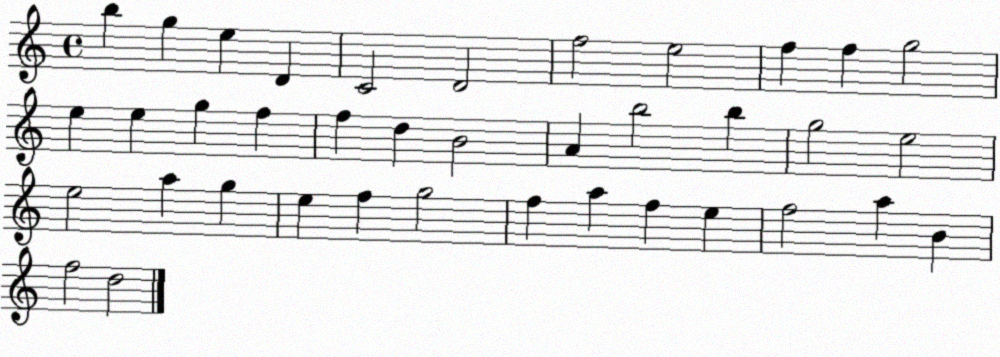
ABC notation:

X:1
T:
M:C
L:1/8
K:C
b2 g2 e2 D2 | C4 D4 | f4 e4 | f2 f2 g4 |
e2 e2 g2 f2 | f2 d2 B4 | A2 b4 b2 | g4 e4 |
e4 a2 g2 | e2 f2 g4 | f2 a2 f2 e2 | f4 a2 B2 |
f4 d4 |]